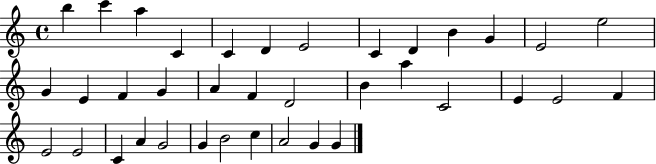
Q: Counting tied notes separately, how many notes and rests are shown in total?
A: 37